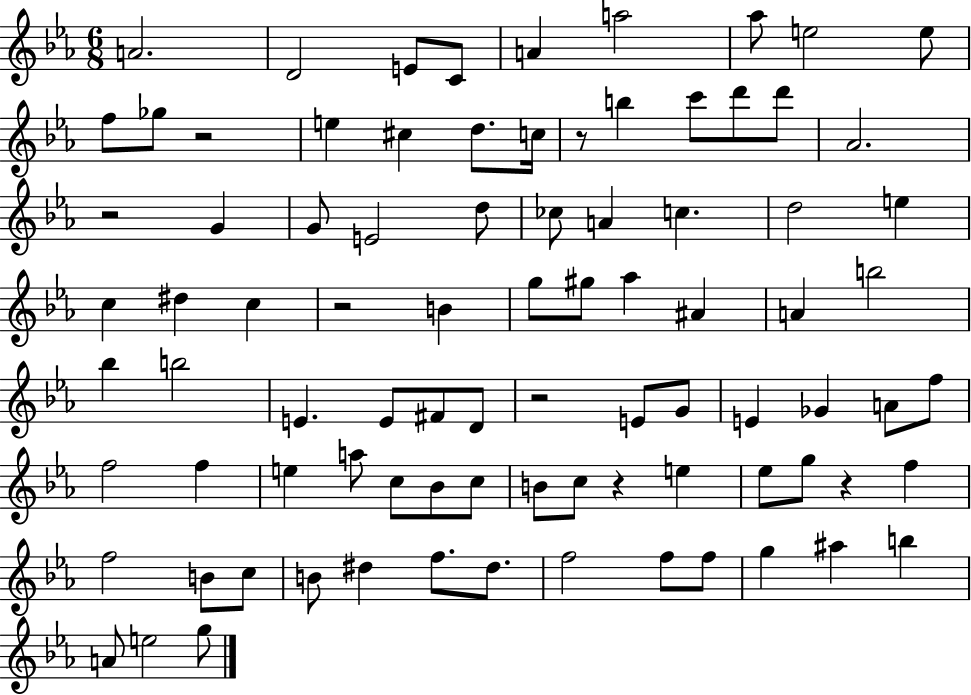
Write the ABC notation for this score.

X:1
T:
M:6/8
L:1/8
K:Eb
=A6 | D4 =E C | =A2 =a4 | a =e4 =e |
f _g z4 | =e2 ^c2 d3/2 =c/2 | z =b2 c' d' d' | A6 |
z4 G2 | G =E4 d | _c =A2 =c3 | d4 =e2 |
c2 ^d2 c2 | z4 =B2 | g ^g a2 ^A2 | =A2 =b4 |
b2 =b4 | =E3 =E ^F D | z4 =E G | =E2 _G2 =A f |
f4 f2 | =e2 =a c B c | =B c z2 =e2 | e g z2 f2 |
f4 =B c | =B ^d2 f3/2 ^d3/2 | f4 f f | g2 ^a2 =b2 |
=A =e4 g |]